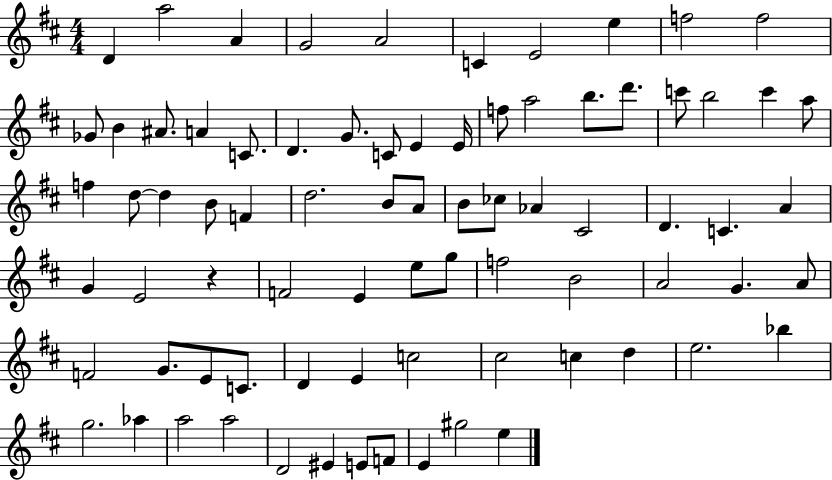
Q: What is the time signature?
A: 4/4